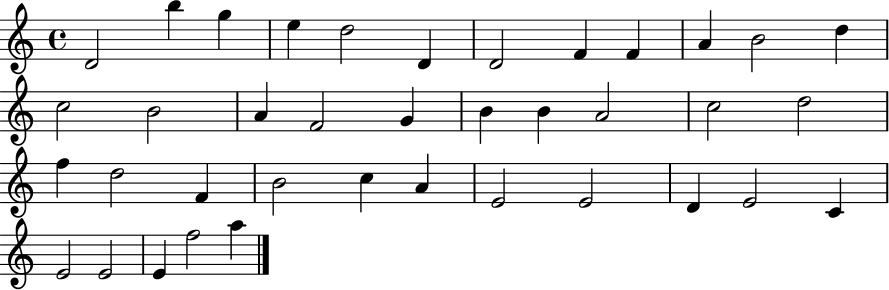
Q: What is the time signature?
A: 4/4